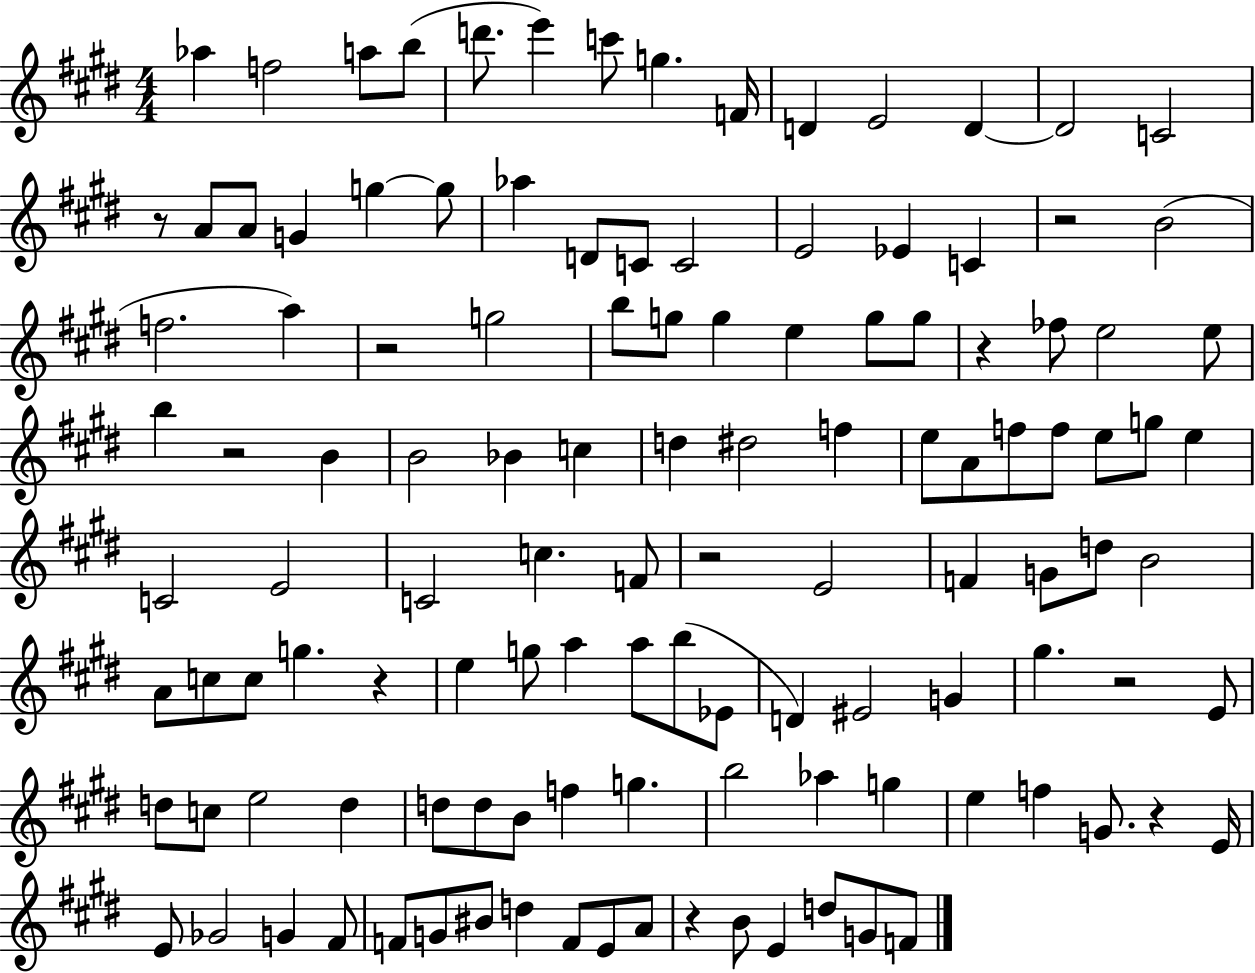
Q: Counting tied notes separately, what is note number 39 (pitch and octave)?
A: E5